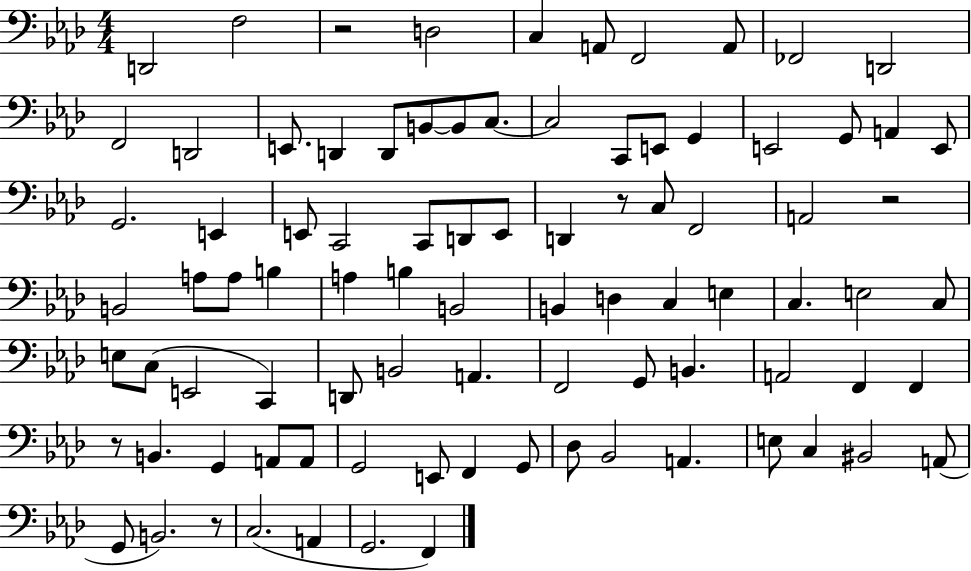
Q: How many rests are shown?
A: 5